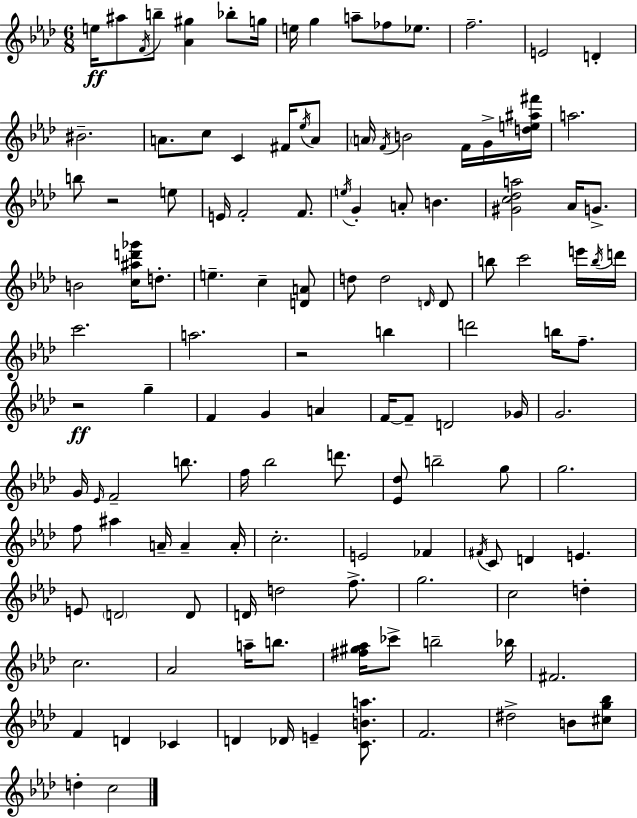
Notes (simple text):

E5/s A#5/e {F4/s} B5/e [Ab4,G#5]/q Bb5/e G5/s E5/s G5/q A5/e Fb5/e Eb5/e. F5/h. E4/h D4/q B#4/h. A4/e. C5/e C4/q F#4/s {Eb5/s} A4/e A4/s {F4/s} B4/h F4/s G4/s [D5,E5,A#5,F#6]/s A5/h. B5/e R/h E5/e E4/s F4/h F4/e. {E5/s} G4/q A4/e B4/q. [G#4,C5,Db5,A5]/h Ab4/s G4/e. B4/h [C5,A#5,D6,Gb6]/s D5/e. E5/q. C5/q [D4,A4]/e D5/e D5/h {D4/s} D4/e B5/e C6/h E6/s {B5/s} D6/s C6/h. A5/h. R/h B5/q D6/h B5/s F5/e. R/h G5/q F4/q G4/q A4/q F4/s F4/e D4/h Gb4/s G4/h. G4/s {Eb4/s} F4/h B5/e. F5/s Bb5/h D6/e. [Eb4,Db5]/e B5/h G5/e G5/h. F5/e A#5/q A4/s A4/q A4/s C5/h. E4/h Fb4/q {F#4/s} C4/e D4/q E4/q. E4/e D4/h D4/e D4/s D5/h F5/e. G5/h. C5/h D5/q C5/h. Ab4/h A5/s B5/e. [F#5,G#5,Ab5]/s Cb6/e B5/h Bb5/s F#4/h. F4/q D4/q Cb4/q D4/q Db4/s E4/q [C4,B4,A5]/e. F4/h. D#5/h B4/e [C#5,G5,Bb5]/e D5/q C5/h